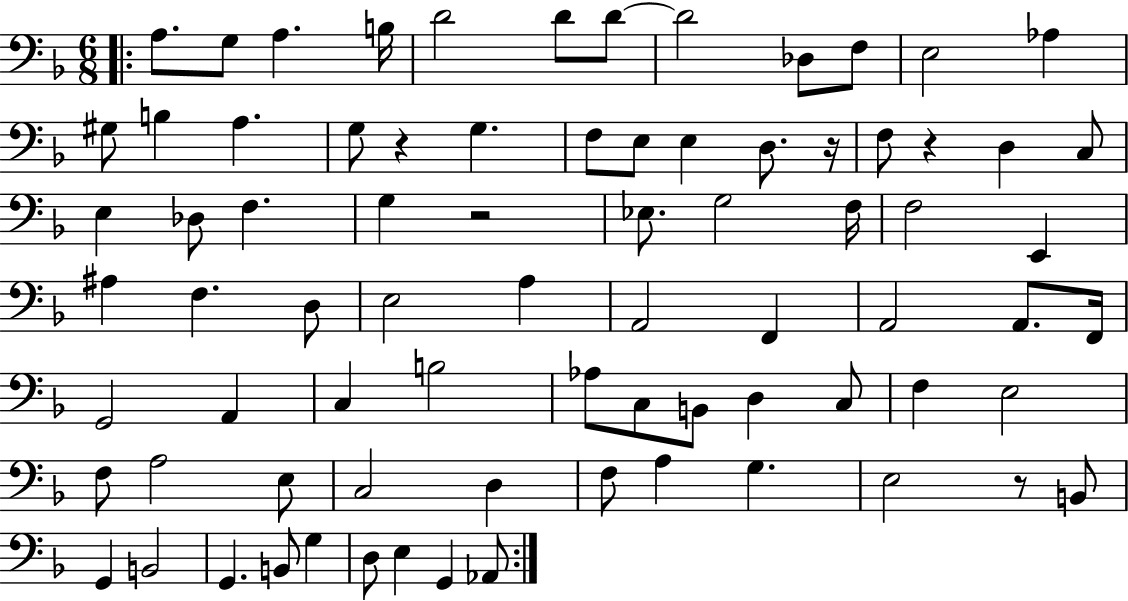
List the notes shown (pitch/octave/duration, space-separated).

A3/e. G3/e A3/q. B3/s D4/h D4/e D4/e D4/h Db3/e F3/e E3/h Ab3/q G#3/e B3/q A3/q. G3/e R/q G3/q. F3/e E3/e E3/q D3/e. R/s F3/e R/q D3/q C3/e E3/q Db3/e F3/q. G3/q R/h Eb3/e. G3/h F3/s F3/h E2/q A#3/q F3/q. D3/e E3/h A3/q A2/h F2/q A2/h A2/e. F2/s G2/h A2/q C3/q B3/h Ab3/e C3/e B2/e D3/q C3/e F3/q E3/h F3/e A3/h E3/e C3/h D3/q F3/e A3/q G3/q. E3/h R/e B2/e G2/q B2/h G2/q. B2/e G3/q D3/e E3/q G2/q Ab2/e